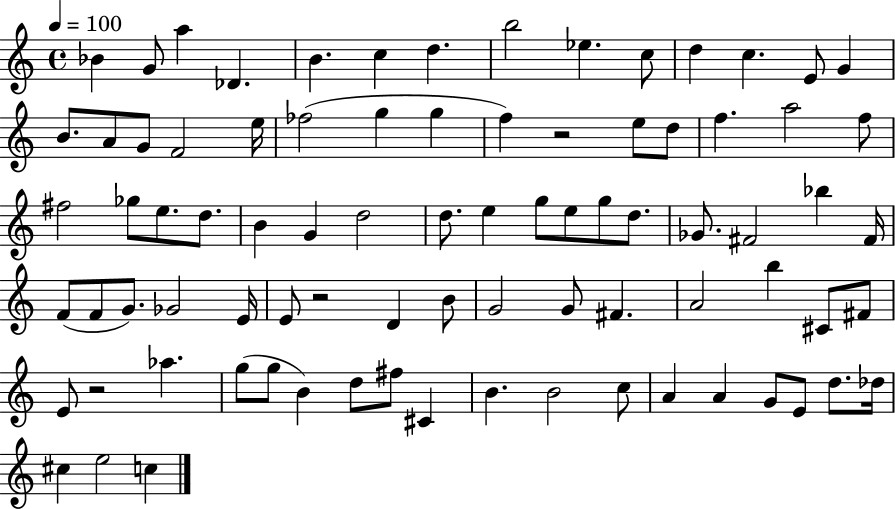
{
  \clef treble
  \time 4/4
  \defaultTimeSignature
  \key c \major
  \tempo 4 = 100
  bes'4 g'8 a''4 des'4. | b'4. c''4 d''4. | b''2 ees''4. c''8 | d''4 c''4. e'8 g'4 | \break b'8. a'8 g'8 f'2 e''16 | fes''2( g''4 g''4 | f''4) r2 e''8 d''8 | f''4. a''2 f''8 | \break fis''2 ges''8 e''8. d''8. | b'4 g'4 d''2 | d''8. e''4 g''8 e''8 g''8 d''8. | ges'8. fis'2 bes''4 fis'16 | \break f'8( f'8 g'8.) ges'2 e'16 | e'8 r2 d'4 b'8 | g'2 g'8 fis'4. | a'2 b''4 cis'8 fis'8 | \break e'8 r2 aes''4. | g''8( g''8 b'4) d''8 fis''8 cis'4 | b'4. b'2 c''8 | a'4 a'4 g'8 e'8 d''8. des''16 | \break cis''4 e''2 c''4 | \bar "|."
}